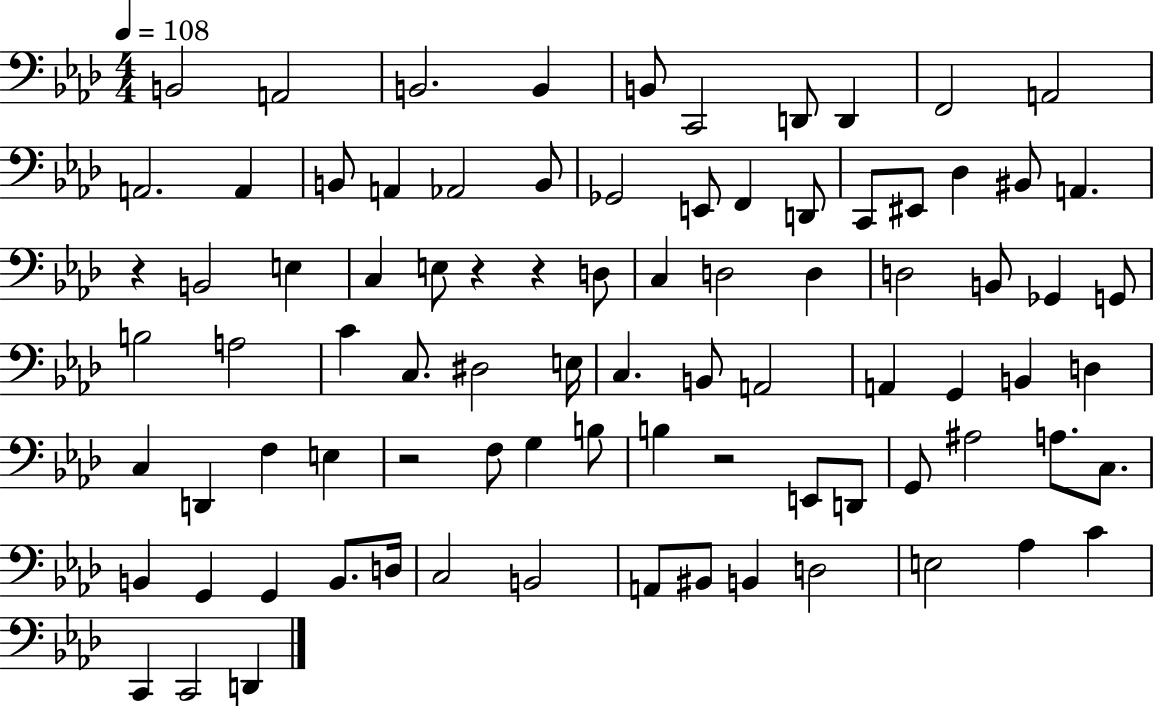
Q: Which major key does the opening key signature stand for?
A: Ab major